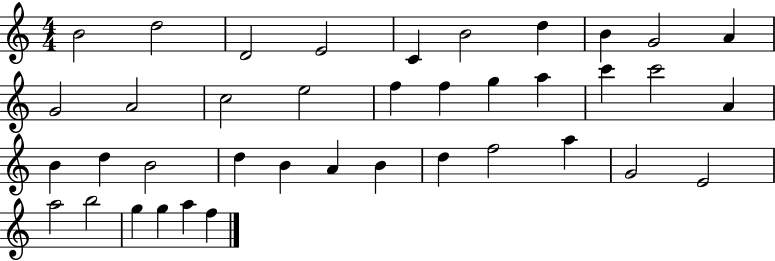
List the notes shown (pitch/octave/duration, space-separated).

B4/h D5/h D4/h E4/h C4/q B4/h D5/q B4/q G4/h A4/q G4/h A4/h C5/h E5/h F5/q F5/q G5/q A5/q C6/q C6/h A4/q B4/q D5/q B4/h D5/q B4/q A4/q B4/q D5/q F5/h A5/q G4/h E4/h A5/h B5/h G5/q G5/q A5/q F5/q